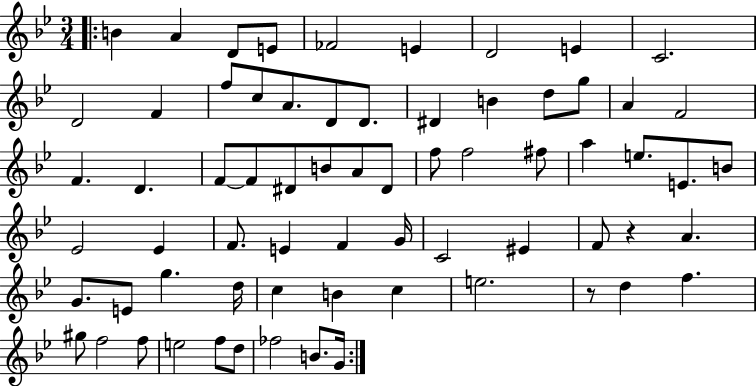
{
  \clef treble
  \numericTimeSignature
  \time 3/4
  \key bes \major
  \repeat volta 2 { \bar ".|:" b'4 a'4 d'8 e'8 | fes'2 e'4 | d'2 e'4 | c'2. | \break d'2 f'4 | f''8 c''8 a'8. d'8 d'8. | dis'4 b'4 d''8 g''8 | a'4 f'2 | \break f'4. d'4. | f'8~ f'8 dis'8 b'8 a'8 dis'8 | f''8 f''2 fis''8 | a''4 e''8. e'8. b'8 | \break ees'2 ees'4 | f'8. e'4 f'4 g'16 | c'2 eis'4 | f'8 r4 a'4. | \break g'8. e'8 g''4. d''16 | c''4 b'4 c''4 | e''2. | r8 d''4 f''4. | \break gis''8 f''2 f''8 | e''2 f''8 d''8 | fes''2 b'8. g'16 | }
}